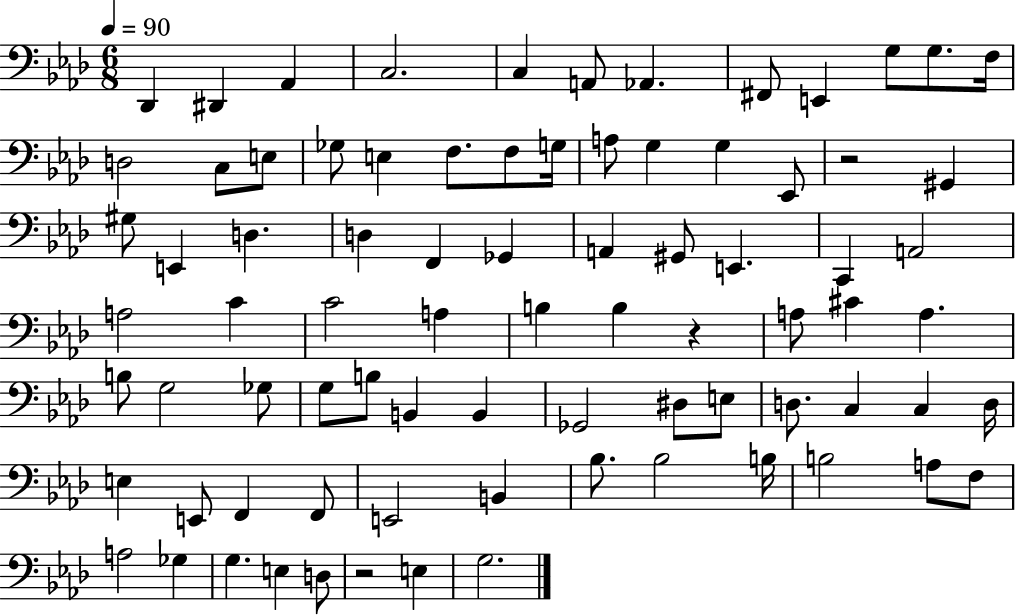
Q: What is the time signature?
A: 6/8